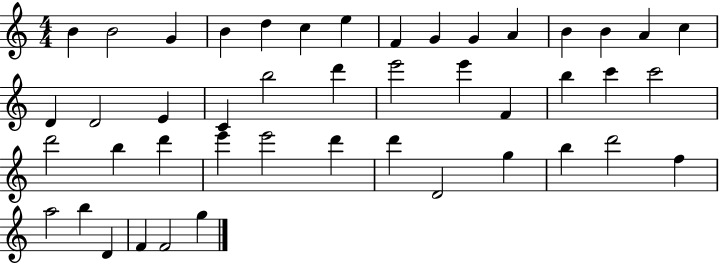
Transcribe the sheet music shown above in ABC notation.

X:1
T:
M:4/4
L:1/8
K:C
B2 B4 G2 | B2 d2 c2 e2 | F2 G2 G2 A2 | B2 B2 A2 c2 |
D2 D4 E2 | C2 b4 d'2 | e'4 e'2 F2 | b2 c'2 c'4 |
d'4 b2 d'2 | e'2 e'4 d'2 | d'2 D4 g2 | b2 d'4 f2 |
a4 b2 D2 | F2 F4 g2 |]